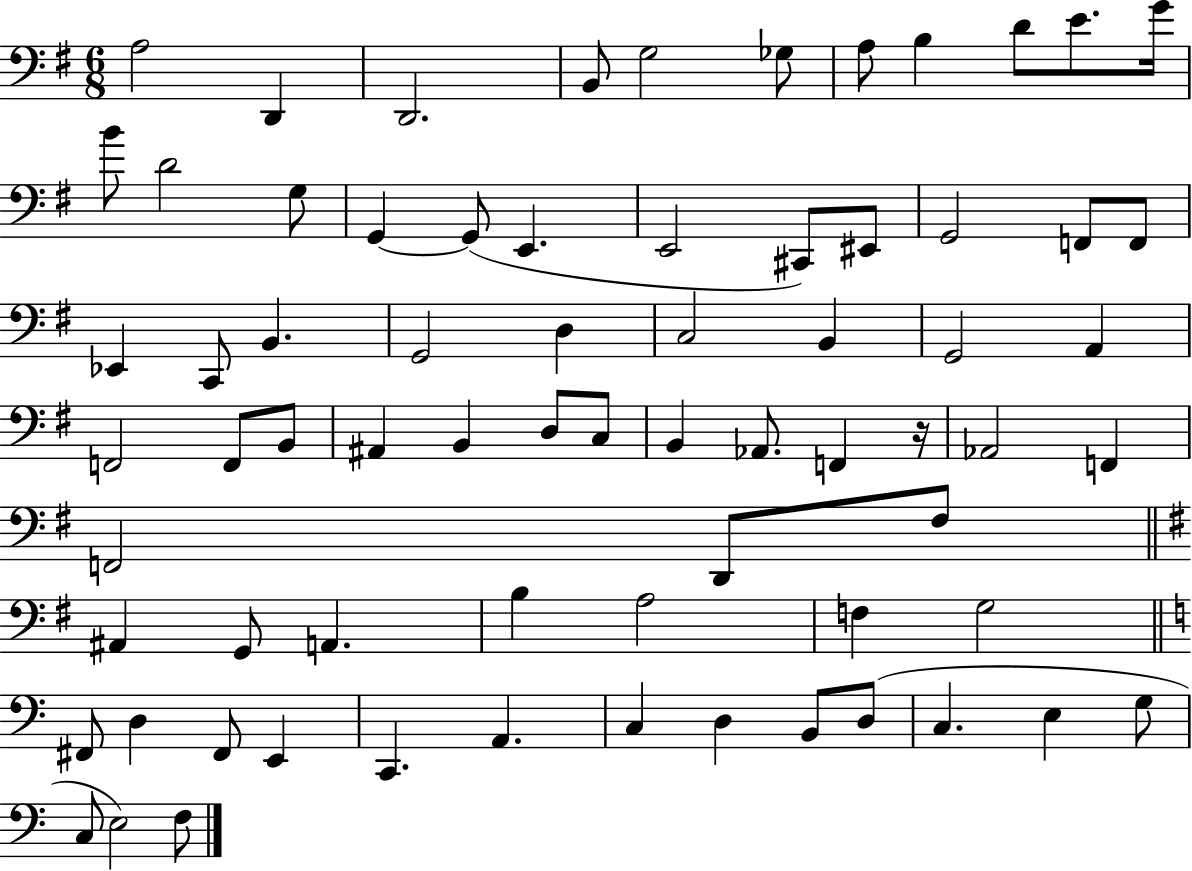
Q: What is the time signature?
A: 6/8